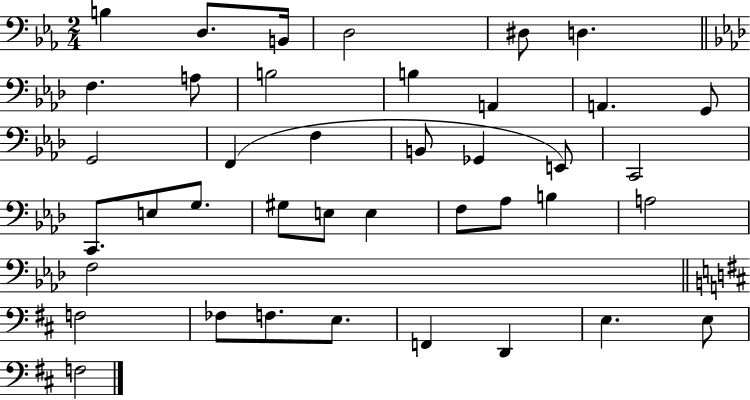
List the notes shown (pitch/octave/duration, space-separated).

B3/q D3/e. B2/s D3/h D#3/e D3/q. F3/q. A3/e B3/h B3/q A2/q A2/q. G2/e G2/h F2/q F3/q B2/e Gb2/q E2/e C2/h C2/e. E3/e G3/e. G#3/e E3/e E3/q F3/e Ab3/e B3/q A3/h F3/h F3/h Fb3/e F3/e. E3/e. F2/q D2/q E3/q. E3/e F3/h